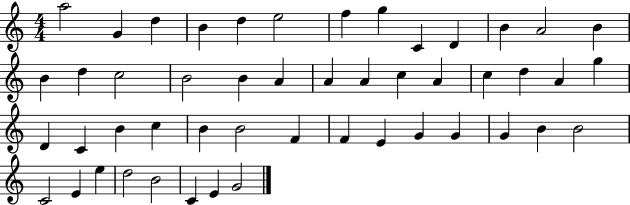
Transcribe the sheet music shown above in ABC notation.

X:1
T:
M:4/4
L:1/8
K:C
a4 G2 d2 | B2 d2 e4 | f2 g2 C2 D2 | B2 A4 B2 |
B2 d2 c4 | B4 B2 A2 | A2 A2 c2 A2 | c2 d2 A2 g2 |
D2 C2 B2 c2 | B2 B4 F2 | F2 E2 G2 G2 | G2 B2 B4 |
C4 E2 e2 | d4 B4 | C2 E2 G4 |]